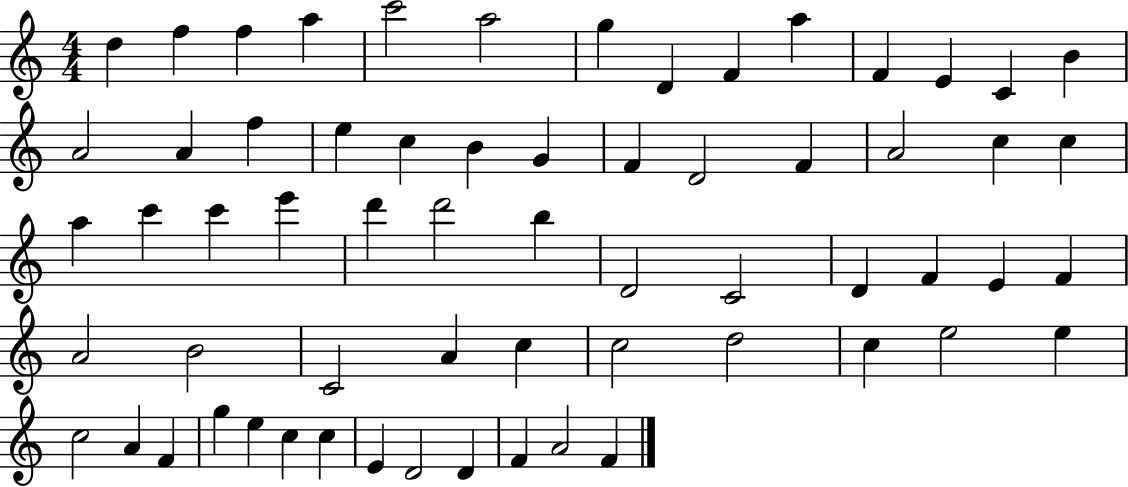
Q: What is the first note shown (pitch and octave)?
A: D5